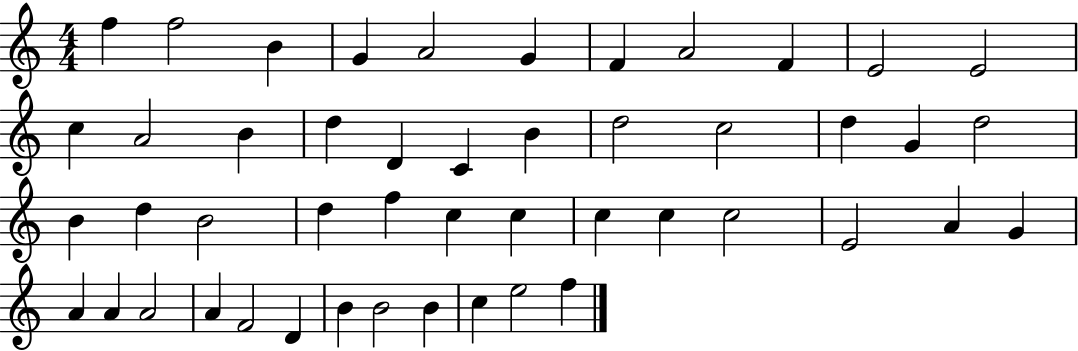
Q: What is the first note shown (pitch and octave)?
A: F5